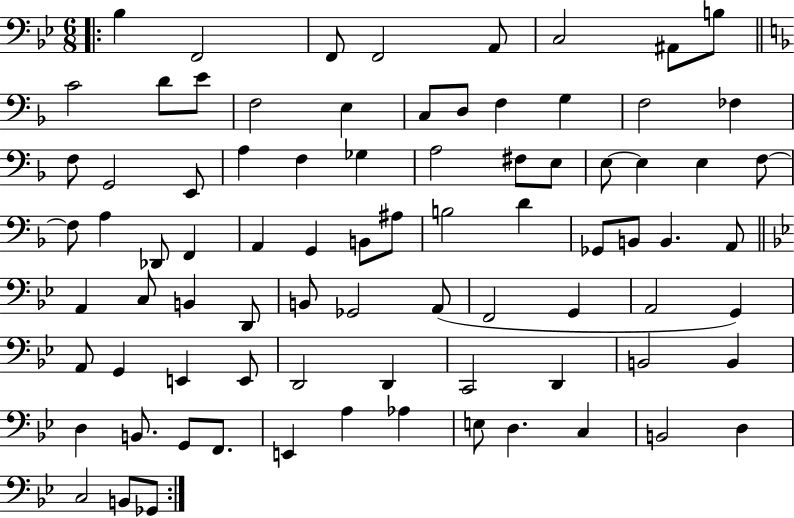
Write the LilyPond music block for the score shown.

{
  \clef bass
  \numericTimeSignature
  \time 6/8
  \key bes \major
  \repeat volta 2 { \bar ".|:" bes4 f,2 | f,8 f,2 a,8 | c2 ais,8 b8 | \bar "||" \break \key f \major c'2 d'8 e'8 | f2 e4 | c8 d8 f4 g4 | f2 fes4 | \break f8 g,2 e,8 | a4 f4 ges4 | a2 fis8 e8 | e8~ e4 e4 f8~ | \break f8 a4 des,8 f,4 | a,4 g,4 b,8 ais8 | b2 d'4 | ges,8 b,8 b,4. a,8 | \break \bar "||" \break \key bes \major a,4 c8 b,4 d,8 | b,8 ges,2 a,8( | f,2 g,4 | a,2 g,4) | \break a,8 g,4 e,4 e,8 | d,2 d,4 | c,2 d,4 | b,2 b,4 | \break d4 b,8. g,8 f,8. | e,4 a4 aes4 | e8 d4. c4 | b,2 d4 | \break c2 b,8 ges,8 | }
}